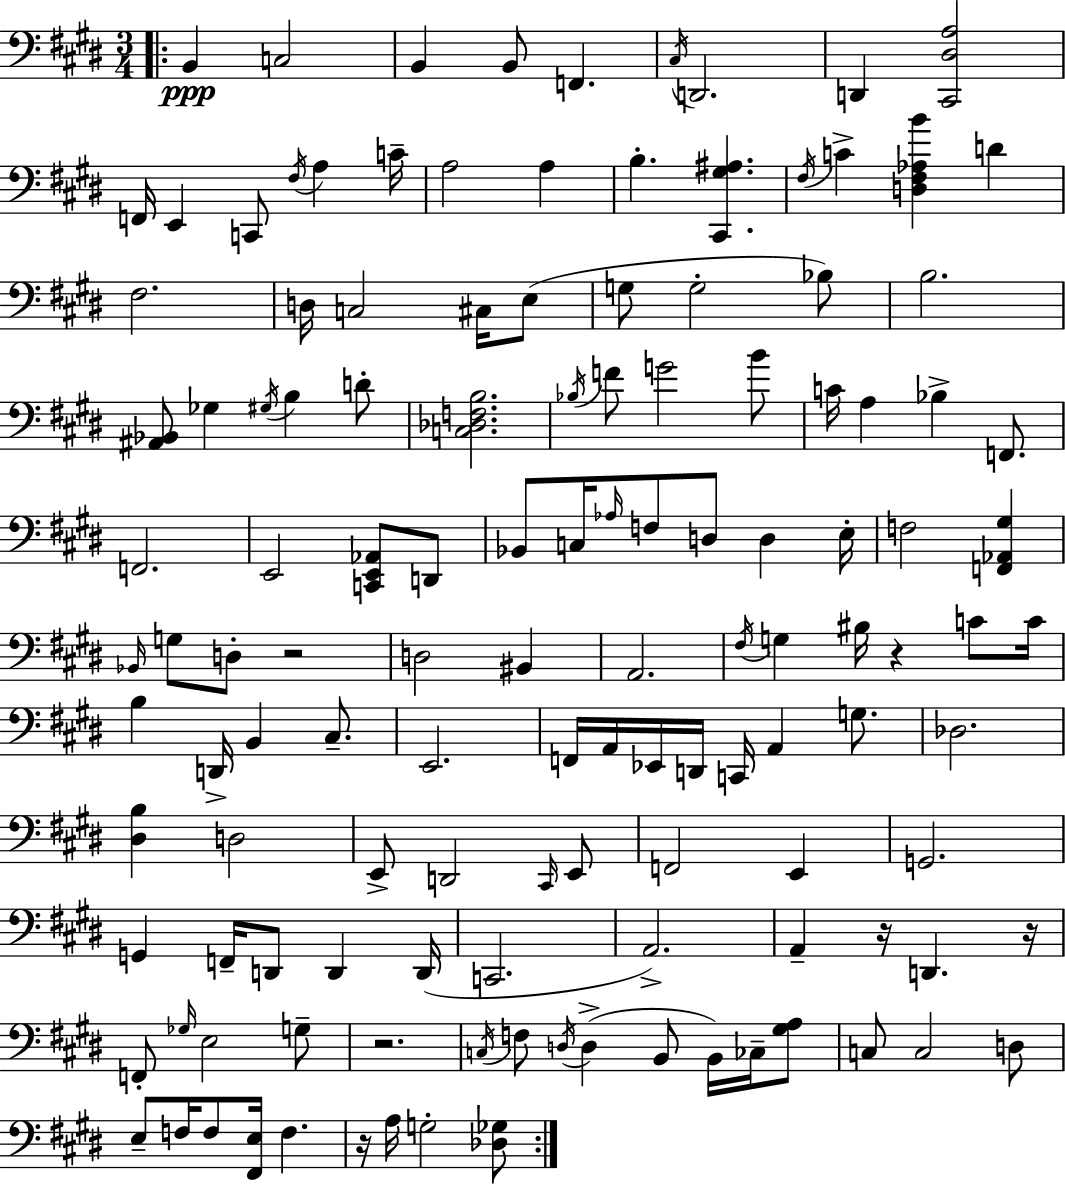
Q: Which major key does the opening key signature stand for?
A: E major